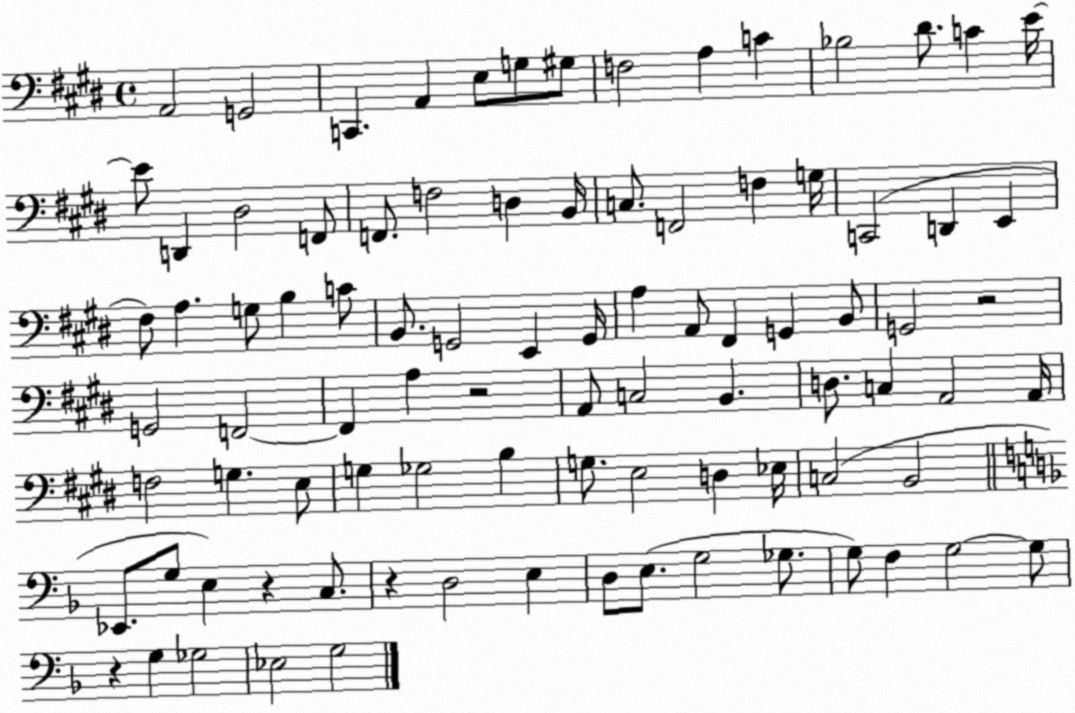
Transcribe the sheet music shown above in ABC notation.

X:1
T:
M:C
L:1/8
K:E clef=bass
A,,4 =G,,4 | =C,,3 A,,2 E, =G, ^G, | =F,4 A,2 =C2 | _B,4 D3/2 =C2 E/2- |
E =D,,2 ^D,4 =F,, | =F,,3/2 =F,4 =D,2 B,,/2 | =C,3/2 =F,,4 =F,2 =G,/2 | (=C,,4 =D,,2 E,,2 |
F,) A,3 =G, B,2 =C | B,,3/2 =G,,4 E,,2 =G,,/2 | A,2 A,, F,,2 =G,,2 B,, | =G,,4 z4 |
=G,,4 =F,,4- | =F,,2 A,2 z4 | A,, =C,4 B,,3 | =D,3/2 =C,2 A,,4 A,,/2 |
=F,4 =G,3 E, | =G,2 _G,4 B,2 | =G,3/2 E,4 =D,2 _E,/2 | (=C,4 B,,4 ||
K:Dm clef=bass
_E,,3/2 G, =E,2) z2 C,3/2 | z2 D,4 E,2 | D, (E,3/2 G,4 _G,3/2 | G,) F,2 G,4- G, |
z2 G,2 _G,4 | _E,4 G,4 |]